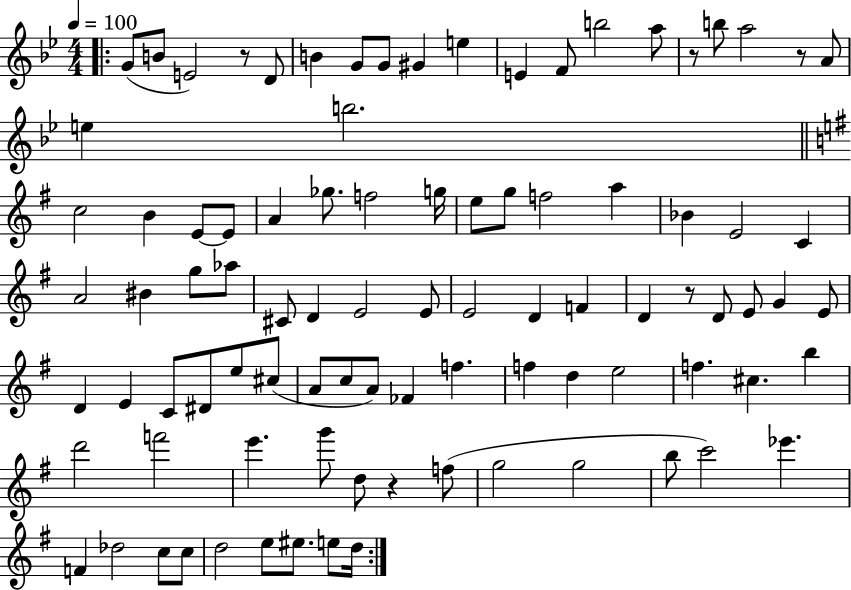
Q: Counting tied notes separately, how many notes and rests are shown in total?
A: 91